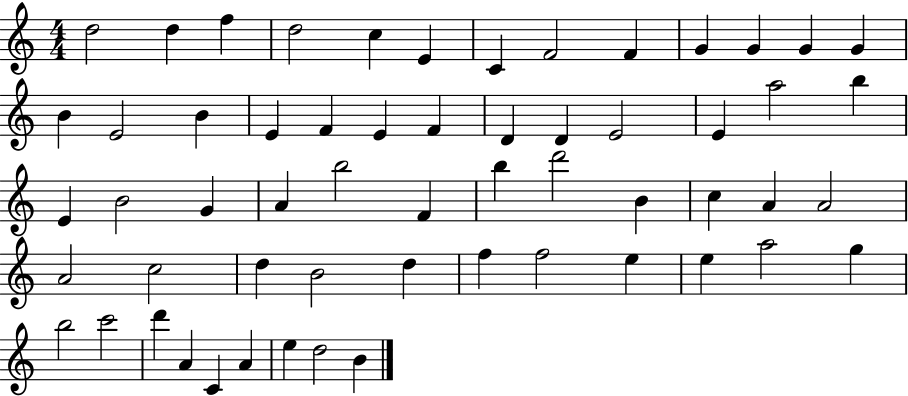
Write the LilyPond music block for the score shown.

{
  \clef treble
  \numericTimeSignature
  \time 4/4
  \key c \major
  d''2 d''4 f''4 | d''2 c''4 e'4 | c'4 f'2 f'4 | g'4 g'4 g'4 g'4 | \break b'4 e'2 b'4 | e'4 f'4 e'4 f'4 | d'4 d'4 e'2 | e'4 a''2 b''4 | \break e'4 b'2 g'4 | a'4 b''2 f'4 | b''4 d'''2 b'4 | c''4 a'4 a'2 | \break a'2 c''2 | d''4 b'2 d''4 | f''4 f''2 e''4 | e''4 a''2 g''4 | \break b''2 c'''2 | d'''4 a'4 c'4 a'4 | e''4 d''2 b'4 | \bar "|."
}